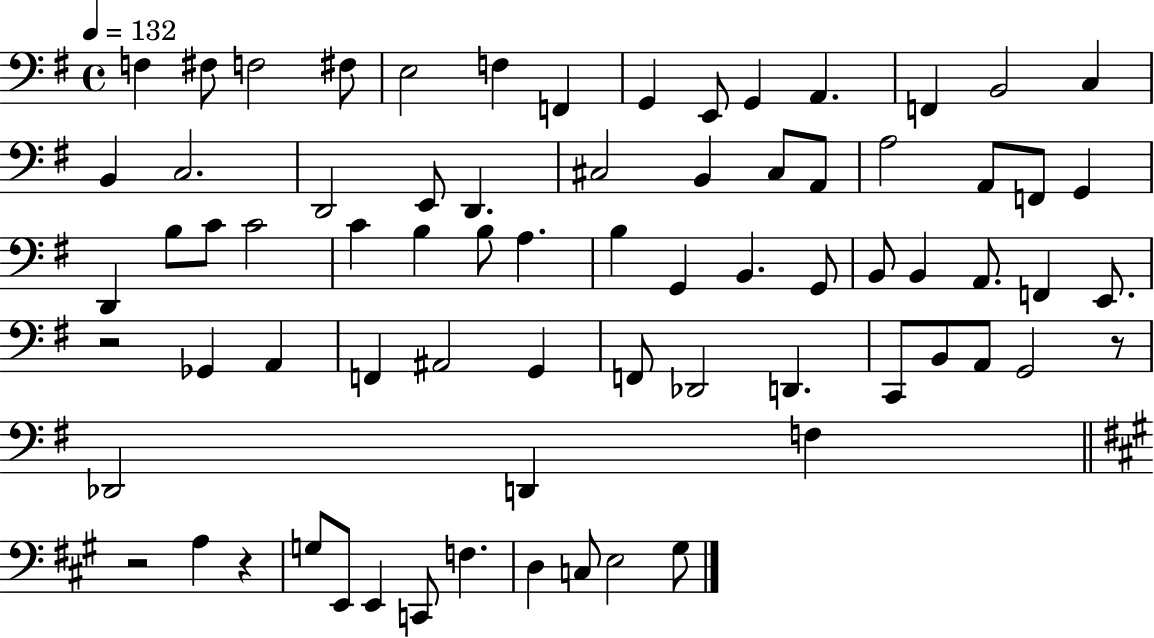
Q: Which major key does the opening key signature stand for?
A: G major